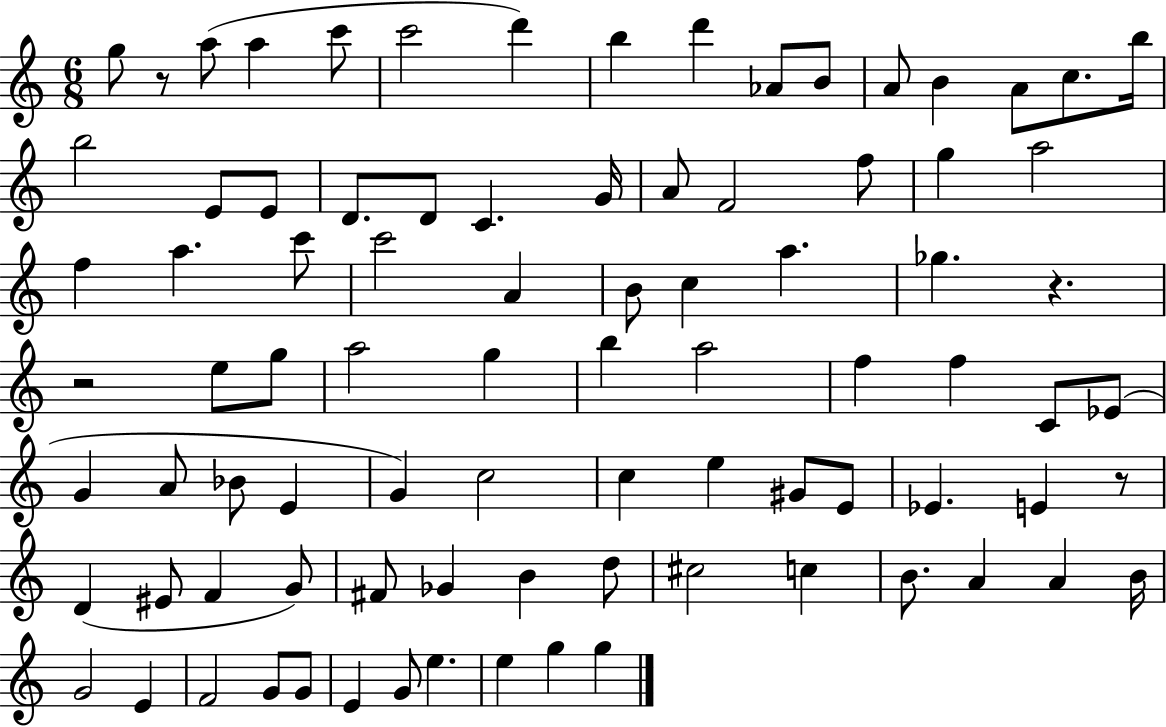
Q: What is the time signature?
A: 6/8